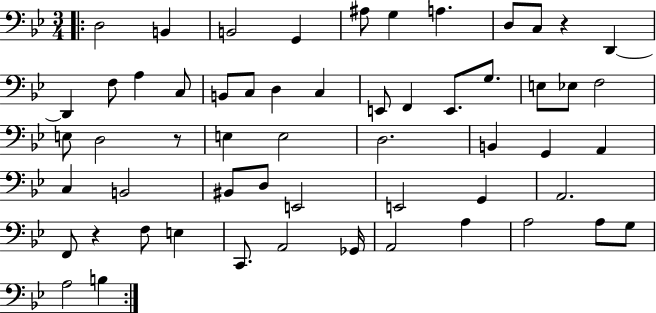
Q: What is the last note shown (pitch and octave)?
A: B3